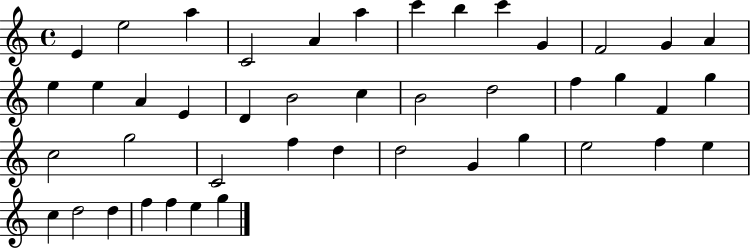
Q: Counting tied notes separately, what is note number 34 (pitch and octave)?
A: G5